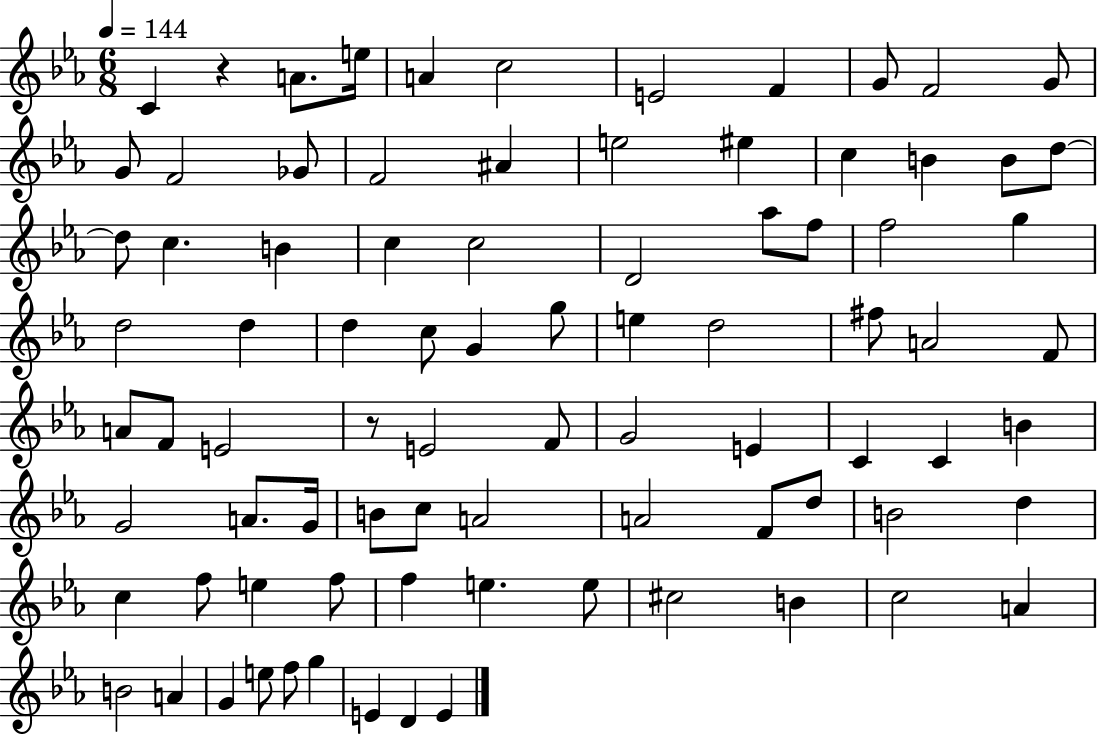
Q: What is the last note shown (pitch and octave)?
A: E4